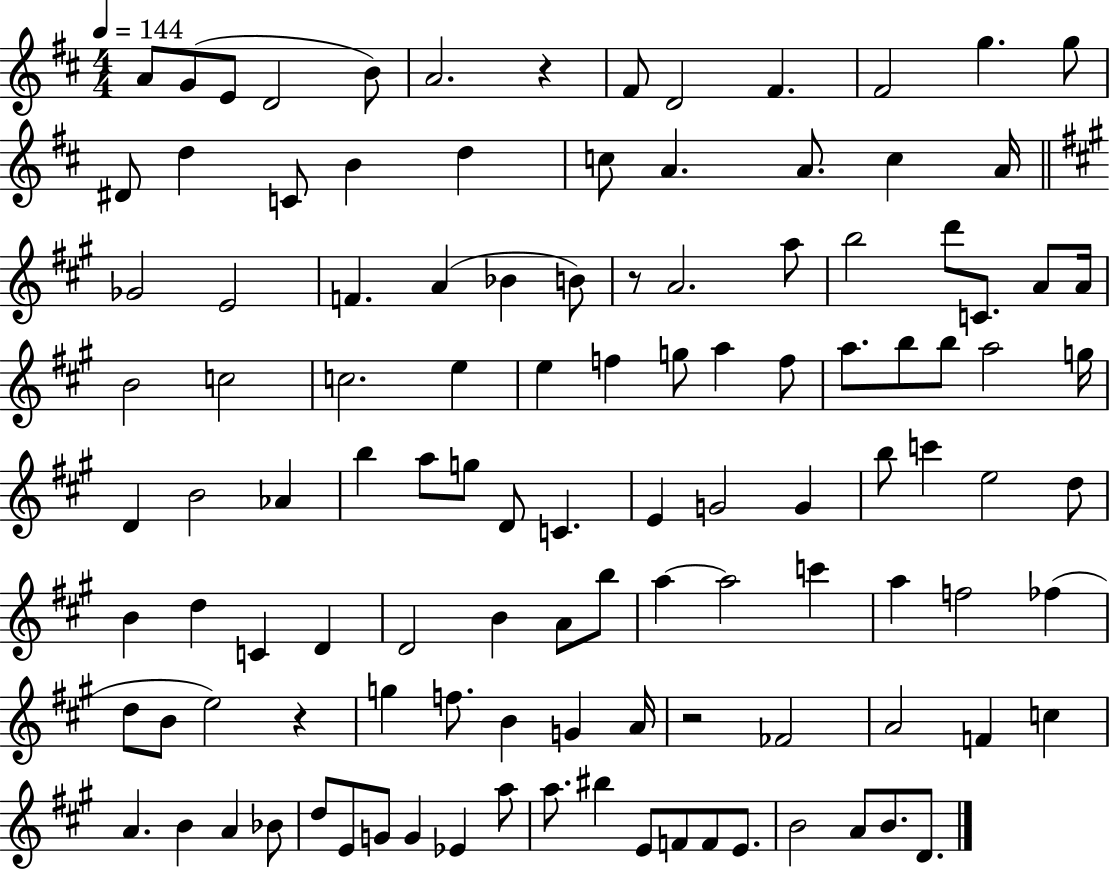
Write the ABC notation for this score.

X:1
T:
M:4/4
L:1/8
Q:1/4=144
K:D
A (G E D4 B) | A6 z2 | F D4 F3 | F4 g3 g |
^D =d2 =C B2 =d2 | =c A3 A3/2 =c2 A/2 ||
K:A
_G4 E4 | =F3 (A2 _B2 =B) | z A6 a | b4 d' =C3/2 A A/2 |
B4 =c4 | =c6 e2 | e2 =f2 =g a2 =f | a3/2 b b a4 =g/2 |
D2 B4 _A2 | b2 a =g D =C3 | E2 =G4 =G2 | b =c'2 e4 d |
B2 d2 =C2 D2 | D4 B2 A b | a2- a4 =c'2 | a2 =f4 (_f2 |
d B e4) z2 | =g2 =f3/2 B2 =G2 A/2 | z4 _F4 | A4 =F2 =c2 |
A3 B2 A2 _B | d E =G =G2 _E2 a | a3/2 ^b2 E =F =F E3/2 | B4 A B3/2 D3/2 |]